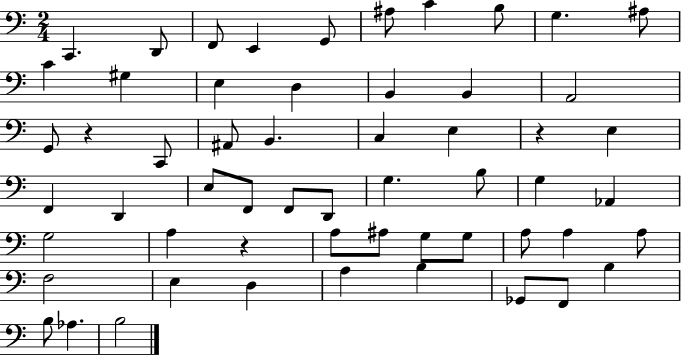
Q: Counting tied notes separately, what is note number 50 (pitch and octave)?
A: F2